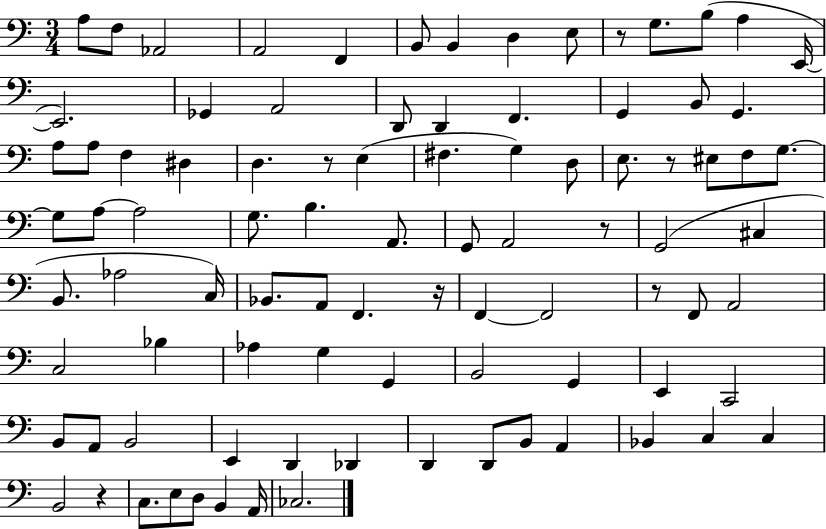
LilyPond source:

{
  \clef bass
  \numericTimeSignature
  \time 3/4
  \key c \major
  a8 f8 aes,2 | a,2 f,4 | b,8 b,4 d4 e8 | r8 g8. b8( a4 e,16~ | \break e,2.) | ges,4 a,2 | d,8 d,4 f,4. | g,4 b,8 g,4. | \break a8 a8 f4 dis4 | d4. r8 e4( | fis4. g4) d8 | e8. r8 eis8 f8 g8.~ | \break g8 a8~ a2 | g8. b4. a,8. | g,8 a,2 r8 | g,2( cis4 | \break b,8. aes2 c16) | bes,8. a,8 f,4. r16 | f,4~ f,2 | r8 f,8 a,2 | \break c2 bes4 | aes4 g4 g,4 | b,2 g,4 | e,4 c,2 | \break b,8 a,8 b,2 | e,4 d,4 des,4 | d,4 d,8 b,8 a,4 | bes,4 c4 c4 | \break b,2 r4 | c8. e8 d8 b,4 a,16 | ces2. | \bar "|."
}